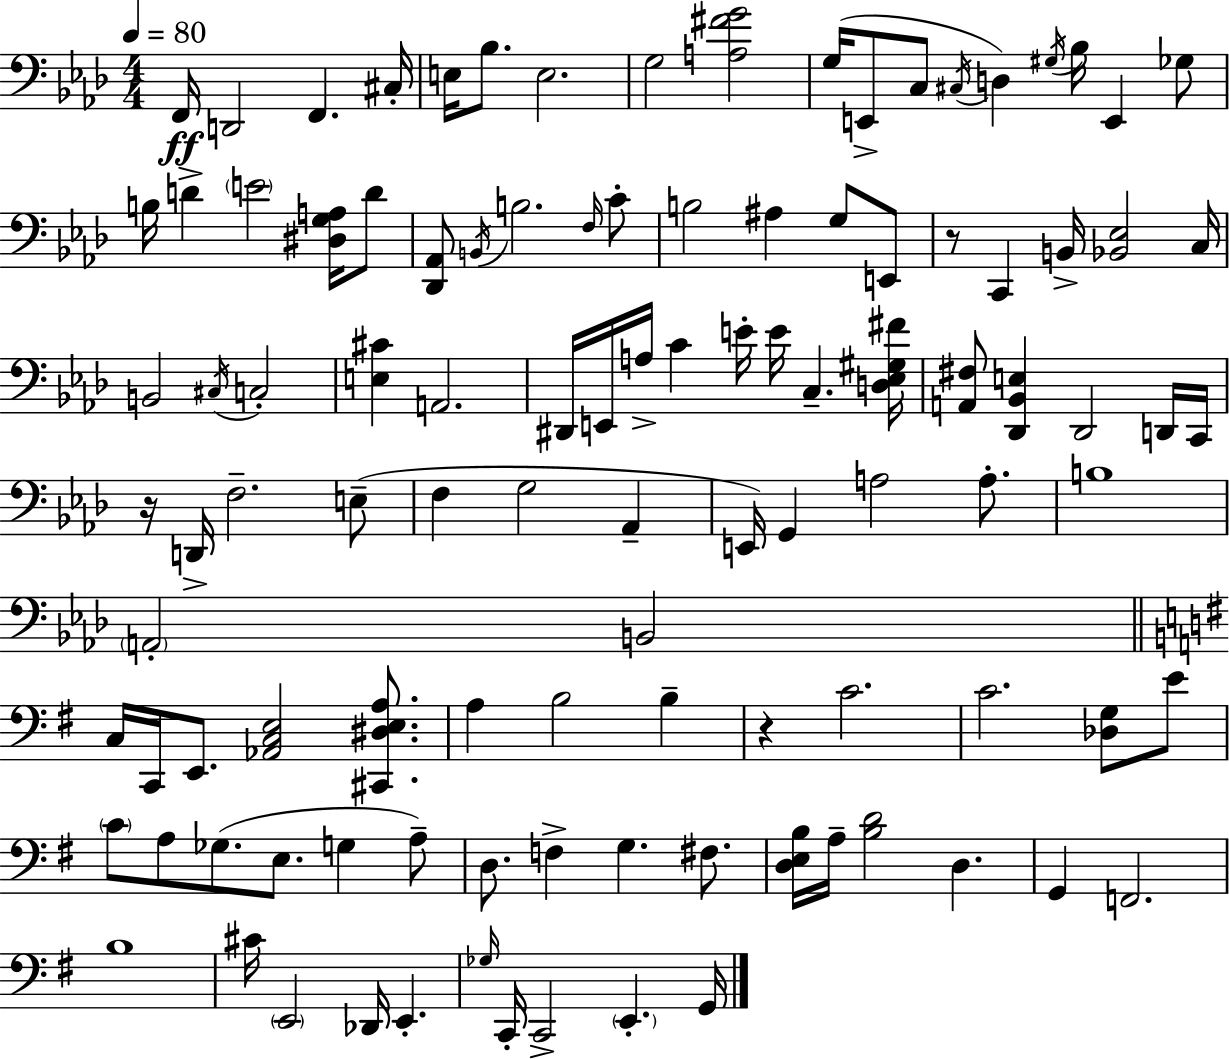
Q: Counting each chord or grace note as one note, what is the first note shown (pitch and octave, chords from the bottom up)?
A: F2